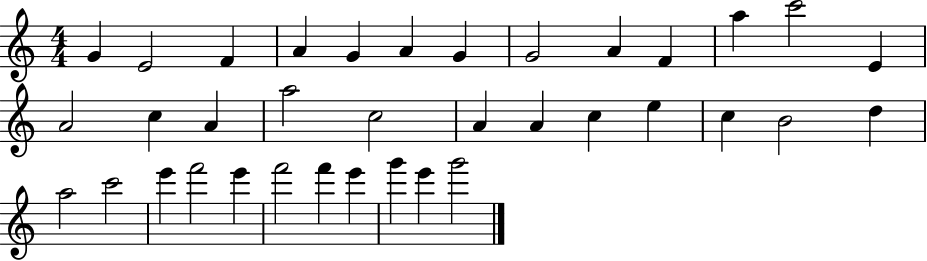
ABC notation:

X:1
T:
M:4/4
L:1/8
K:C
G2 E4 F2 | A2 G2 A2 G2 | G4 A2 F2 | a2 c'4 E2 |
A4 c2 A2 | a4 c4 | A2 A2 c2 e2 | c2 B4 d2 |
a4 c'4 | e'2 f'4 e'2 | f'4 f'2 e'2 | g'2 e'2 g'4 |]